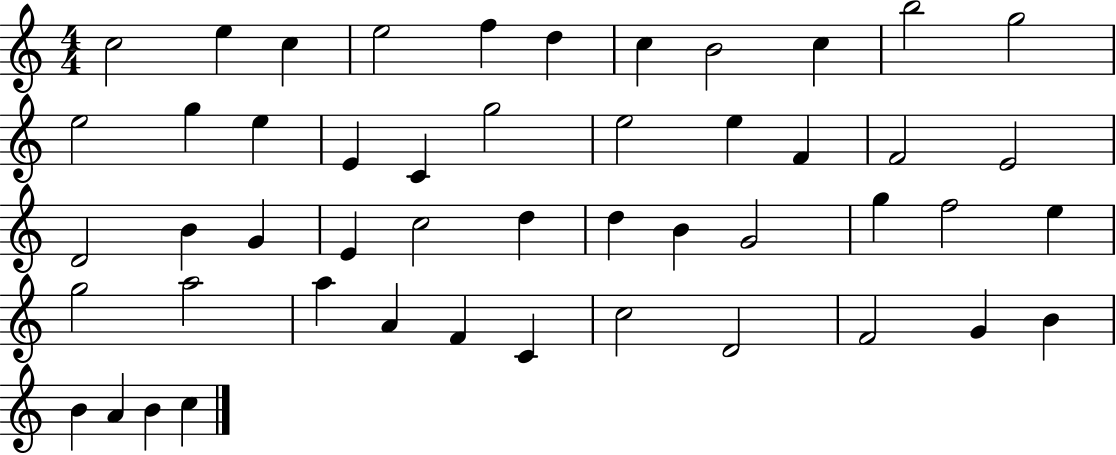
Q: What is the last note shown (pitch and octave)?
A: C5